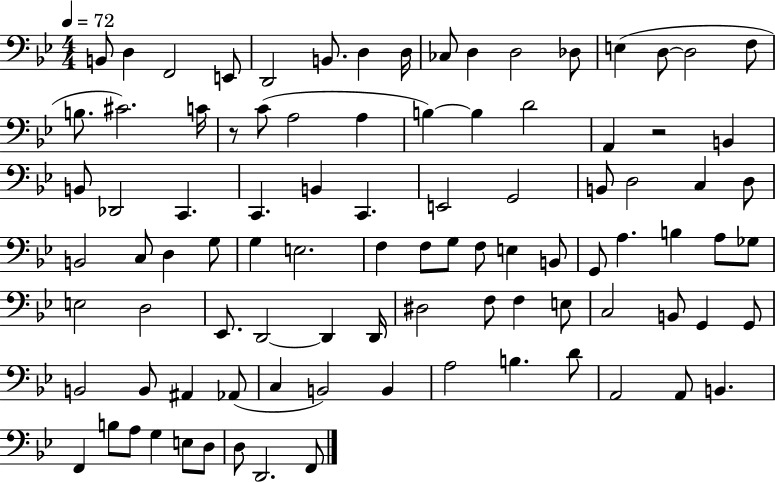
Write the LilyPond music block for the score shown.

{
  \clef bass
  \numericTimeSignature
  \time 4/4
  \key bes \major
  \tempo 4 = 72
  b,8 d4 f,2 e,8 | d,2 b,8. d4 d16 | ces8 d4 d2 des8 | e4( d8~ d2 f8 | \break b8. cis'2.) c'16 | r8 c'8( a2 a4 | b4~) b4 d'2 | a,4 r2 b,4 | \break b,8 des,2 c,4. | c,4. b,4 c,4. | e,2 g,2 | b,8 d2 c4 d8 | \break b,2 c8 d4 g8 | g4 e2. | f4 f8 g8 f8 e4 b,8 | g,8 a4. b4 a8 ges8 | \break e2 d2 | ees,8. d,2~ d,4 d,16 | dis2 f8 f4 e8 | c2 b,8 g,4 g,8 | \break b,2 b,8 ais,4 aes,8( | c4 b,2) b,4 | a2 b4. d'8 | a,2 a,8 b,4. | \break f,4 b8 a8 g4 e8 d8 | d8 d,2. f,8 | \bar "|."
}